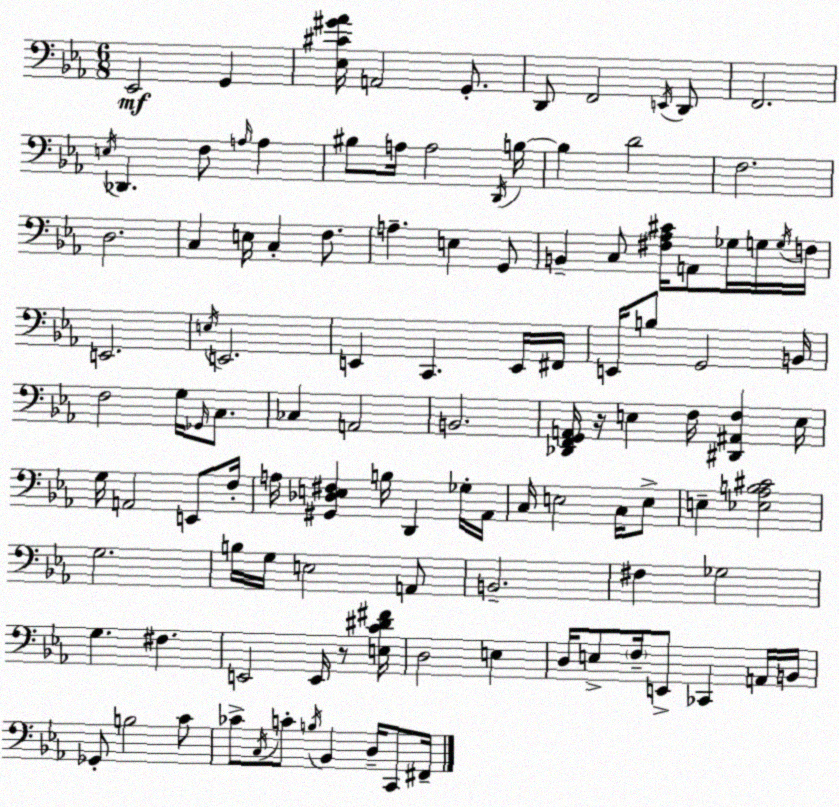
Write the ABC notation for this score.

X:1
T:
M:6/8
L:1/8
K:Eb clef=bass
!mf!E,,4 G,,2 | [E,^C^GA]/2 =A,,4 .=G,,3/2 | D,, F,,4 {/=E,,/2} D,, | F,,6 |
{/=E,/2} _D,,3 F, {=A,/2} =A,2 | ^B, =A,/2 =A,4 {/D,,/2} =B,/2- | =B,2 D4 | F,6 |
D,6 | C,2 =E,/2 .C,2 F,3/2 | !tenuto!=A,3 =E,2 G,, | !tenuto!=B,,2 C, [^F,A,^C]/2 =A,, _G,/2 =G,/2 {/=G,/2} =F,/2 |
=E,,6 | {/=E,/2} =E,,6 | =E,,2 C,,3 =E,,/2 ^F,,/2 | =E,,/2 =B, G,,4 =B,,/2 |
F,4 G,/2 {_G,,/2} C,3/2 | _C,2 =A,,4 | =B,,6 | [_D,,F,,G,,=A,,]/2 z/2 =E,2 F,/2 [^D,,^A,,F,]2 =E,/2 |
G,/2 =A,,4 =E,, .F,/2 | =A,/2 [^G,,_D,=E,^F,]2 =B,/2 =D,,2 ._G,/2 _A,,/2 | C,/2 =E,4 C,/2 !accent!=E, | !tenuto!=E,2 [_E,A,=B,^C]4 |
G,6 | =B,/2 G,/2 =E,4 =A,, | !tenuto!=B,,6 | ^F,2 _G,4 |
G,3 ^F,3 | =E,,4 =E,,/2 z [=E,C^D^F]/2 | D,4 =E,2 | D,/2 !accent!=E, !tenuto!F,/2 !accent!=E,, _C,,2 =A,,/2 =B,,/2 |
._G,, =B,4 C | !accent!_C {/=C,/2} .=C {/=B,/2} _B,,2 !tenuto!D,/2 =C,, !tenuto!^F,,/2 |]